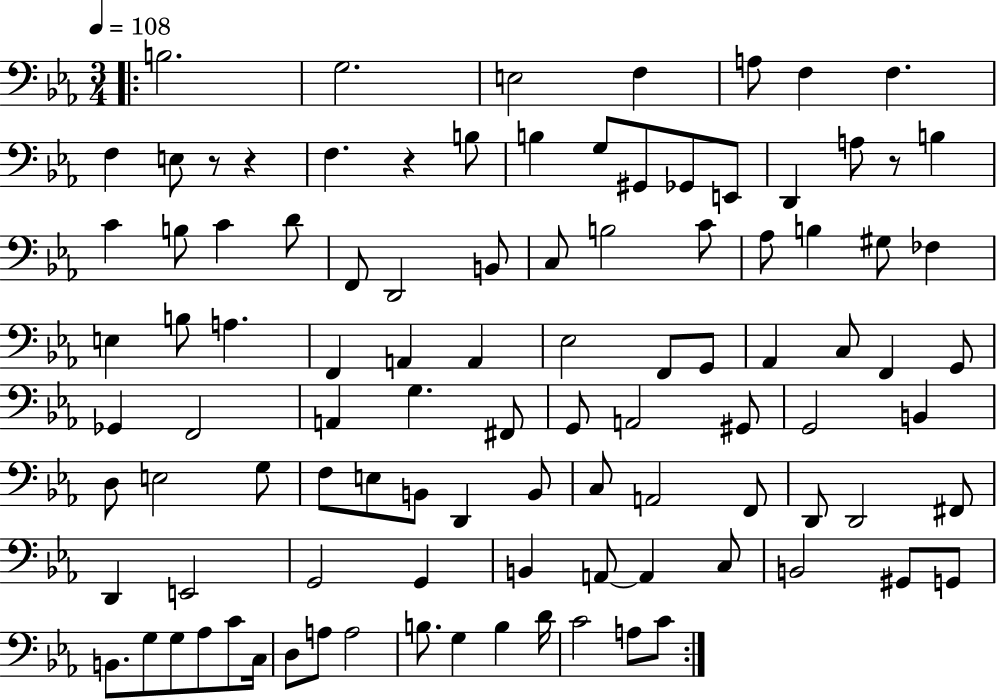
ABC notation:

X:1
T:
M:3/4
L:1/8
Q:1/4=108
K:Eb clef=bass
|: =B,6 | G,6 | =E,4 F,2 | =A, F,2 F,3 |
F,2 =E, z z2 | F,3 z2 =B, | =B,2 G, ^G,, _G,, =E,, | D,,2 =A, z =B,2 |
C2 =B, C2 D | F,, D,,4 =B,, | C, =B,4 C | A, =B,2 ^G, _F,2 |
=E,2 =B, =A,3 | F,,2 =A,,2 =A,,2 | E,4 F,, G,, | A,,2 C, F,,2 G,, |
_G,,2 F,,4 | =A,,2 G,3 ^F,, | G,, =A,,4 ^G,, | G,,4 =B,,2 |
D, =E,4 G, | F, =E, =B,, D,,2 =B,, | C, =A,,4 F,, | D,, D,,4 ^F,, |
D,,2 =E,,4 | G,,4 G,,2 | =B,,2 =A,,- =A,,2 C, | =B,,4 ^G,, =G,, |
=B,,3/2 G, G, A, C C,/2 | D, =A, =A,4 | =B,3/2 G,2 =B,2 D/2 | C4 =A, C :|